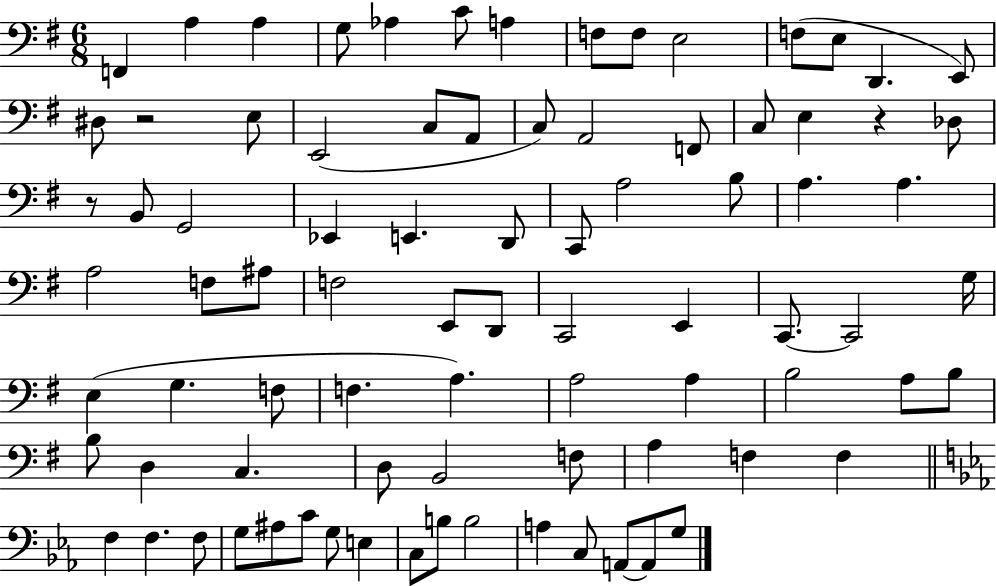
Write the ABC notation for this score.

X:1
T:
M:6/8
L:1/8
K:G clef=bass
=F,,2 A,2 A,2 | G, _A,2 C =A,2 | =F, =F, E,4 | (=F, E, D,,3 E,,) |
^D, z4 E, | (E,,4 C, A,, | C,) A,,4 =F,, | C, E,2 z2 _D, |
z B,, G,,4 | _E,,2 =E,,3 D,, | C,, A,4 B, | A,3 A,3 |
A,4 =F, ^A, | =F,4 E,, D,, | C,,4 E,,2 | C,,3/2- C,,4 G,/2 |
(E,2 G,3 =F, | =F,3 A,3) | A,4 A,2 | B,4 A, B, |
B, D,2 C,3 | D, B,,4 =F, | A,2 =F,2 =F,2 ||
K:Eb clef=bass
F,2 F,3 F, | G, ^A, C G, =E,2 | C, =B, =B,4 | =A,2 C, =A,,- =A,, G, |]